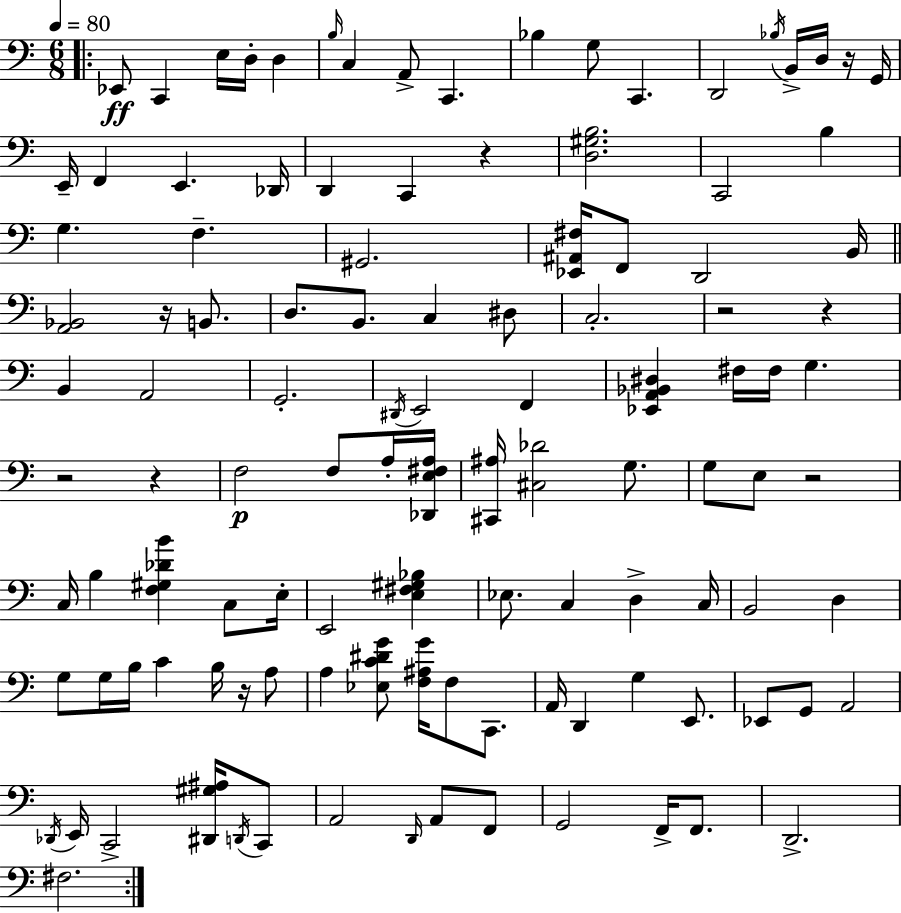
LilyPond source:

{
  \clef bass
  \numericTimeSignature
  \time 6/8
  \key a \minor
  \tempo 4 = 80
  \repeat volta 2 { \bar ".|:" ees,8\ff c,4 e16 d16-. d4 | \grace { b16 } c4 a,8-> c,4. | bes4 g8 c,4. | d,2 \acciaccatura { bes16 } b,16-> d16 r16 g,16 | \break e,16-- f,4 e,4. des,16 | d,4 c,4 r4 | <d gis b>2. | c,2 b4 | \break g4. f4.-- | gis,2. | <ees, ais, fis>16 f,8 d,2 b,16 | \bar "||" \break \key c \major <a, bes,>2 r16 b,8. | d8. b,8. c4 dis8 | c2.-. | r2 r4 | \break b,4 a,2 | g,2.-. | \acciaccatura { dis,16 } e,2 f,4 | <ees, a, bes, dis>4 fis16 fis16 g4. | \break r2 r4 | f2\p f8 a16-. <des, e fis a>16 | <cis, ais>16 <cis des'>2 g8. | g8 e8 r2 | \break c16 b4 <f gis des' b'>4 c8 e16-. | e,2 <e fis gis bes>4 | ees8. c4 d4-> c16 | b,2 d4 | \break g8 g16 b16 c'4 b16 r16 a8 | a4 <ees c' dis' g'>8 <f ais g'>16 f8 c,8. | a,16 d,4 g4 e,8. | ees,8 g,8 a,2 | \break \acciaccatura { des,16 } e,16 c,2-> <dis, gis ais>16 \acciaccatura { d,16 } c,8 | a,2 \grace { d,16 } a,8 f,8 | g,2 f,16-> f,8. | d,2.-> | \break fis2. | }
}